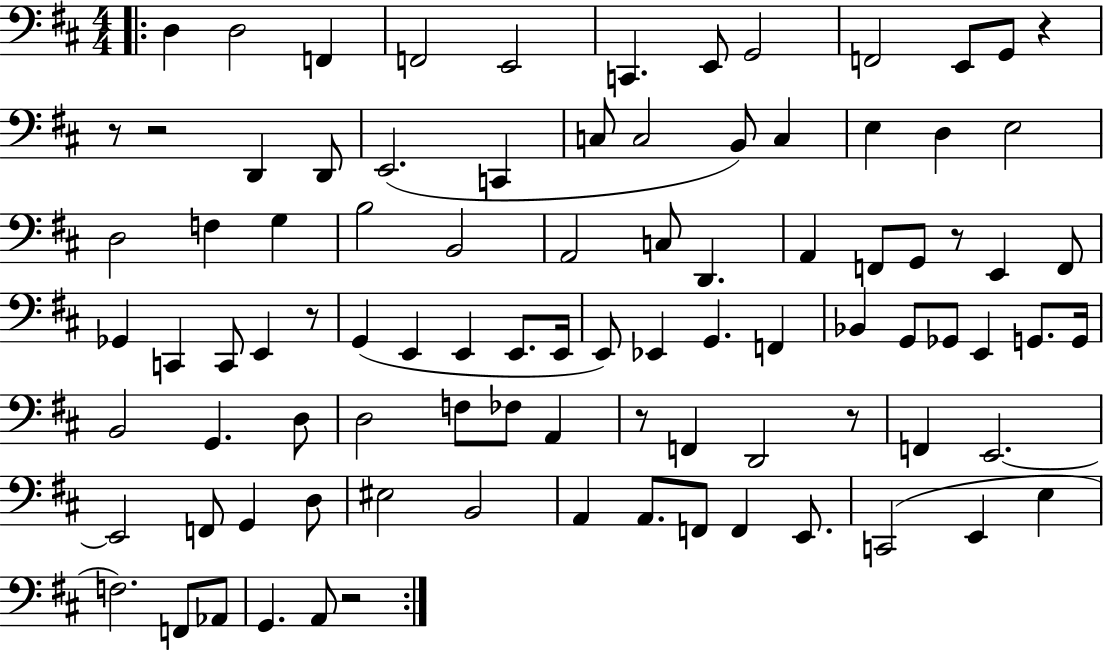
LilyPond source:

{
  \clef bass
  \numericTimeSignature
  \time 4/4
  \key d \major
  \repeat volta 2 { \bar ".|:" d4 d2 f,4 | f,2 e,2 | c,4. e,8 g,2 | f,2 e,8 g,8 r4 | \break r8 r2 d,4 d,8 | e,2.( c,4 | c8 c2 b,8) c4 | e4 d4 e2 | \break d2 f4 g4 | b2 b,2 | a,2 c8 d,4. | a,4 f,8 g,8 r8 e,4 f,8 | \break ges,4 c,4 c,8 e,4 r8 | g,4( e,4 e,4 e,8. e,16 | e,8) ees,4 g,4. f,4 | bes,4 g,8 ges,8 e,4 g,8. g,16 | \break b,2 g,4. d8 | d2 f8 fes8 a,4 | r8 f,4 d,2 r8 | f,4 e,2.~ | \break e,2 f,8 g,4 d8 | eis2 b,2 | a,4 a,8. f,8 f,4 e,8. | c,2( e,4 e4 | \break f2.) f,8 aes,8 | g,4. a,8 r2 | }
}